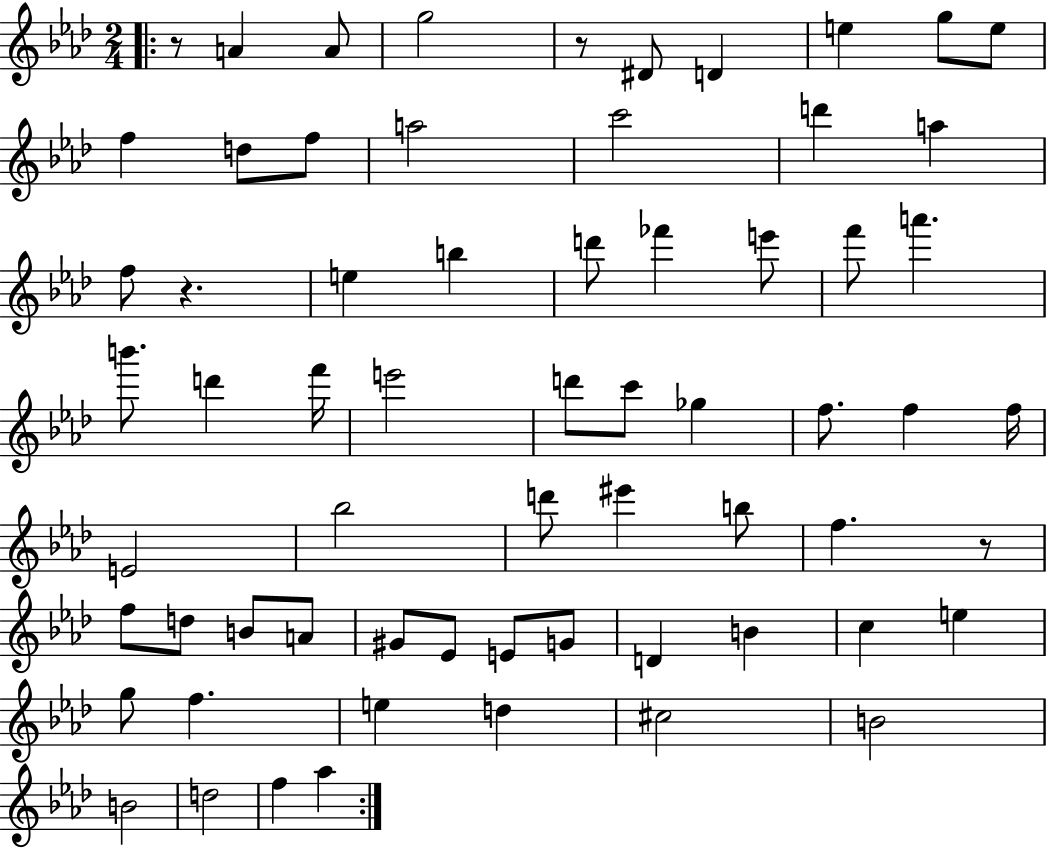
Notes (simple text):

R/e A4/q A4/e G5/h R/e D#4/e D4/q E5/q G5/e E5/e F5/q D5/e F5/e A5/h C6/h D6/q A5/q F5/e R/q. E5/q B5/q D6/e Fb6/q E6/e F6/e A6/q. B6/e. D6/q F6/s E6/h D6/e C6/e Gb5/q F5/e. F5/q F5/s E4/h Bb5/h D6/e E#6/q B5/e F5/q. R/e F5/e D5/e B4/e A4/e G#4/e Eb4/e E4/e G4/e D4/q B4/q C5/q E5/q G5/e F5/q. E5/q D5/q C#5/h B4/h B4/h D5/h F5/q Ab5/q